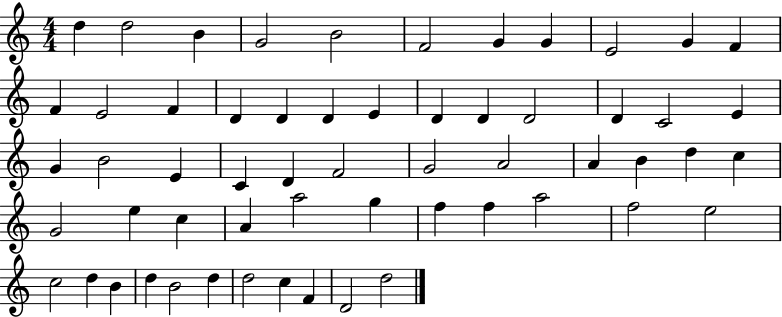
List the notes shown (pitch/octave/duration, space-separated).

D5/q D5/h B4/q G4/h B4/h F4/h G4/q G4/q E4/h G4/q F4/q F4/q E4/h F4/q D4/q D4/q D4/q E4/q D4/q D4/q D4/h D4/q C4/h E4/q G4/q B4/h E4/q C4/q D4/q F4/h G4/h A4/h A4/q B4/q D5/q C5/q G4/h E5/q C5/q A4/q A5/h G5/q F5/q F5/q A5/h F5/h E5/h C5/h D5/q B4/q D5/q B4/h D5/q D5/h C5/q F4/q D4/h D5/h